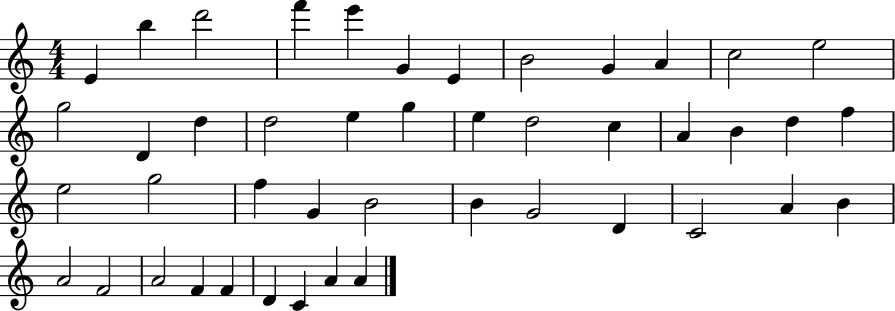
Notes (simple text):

E4/q B5/q D6/h F6/q E6/q G4/q E4/q B4/h G4/q A4/q C5/h E5/h G5/h D4/q D5/q D5/h E5/q G5/q E5/q D5/h C5/q A4/q B4/q D5/q F5/q E5/h G5/h F5/q G4/q B4/h B4/q G4/h D4/q C4/h A4/q B4/q A4/h F4/h A4/h F4/q F4/q D4/q C4/q A4/q A4/q